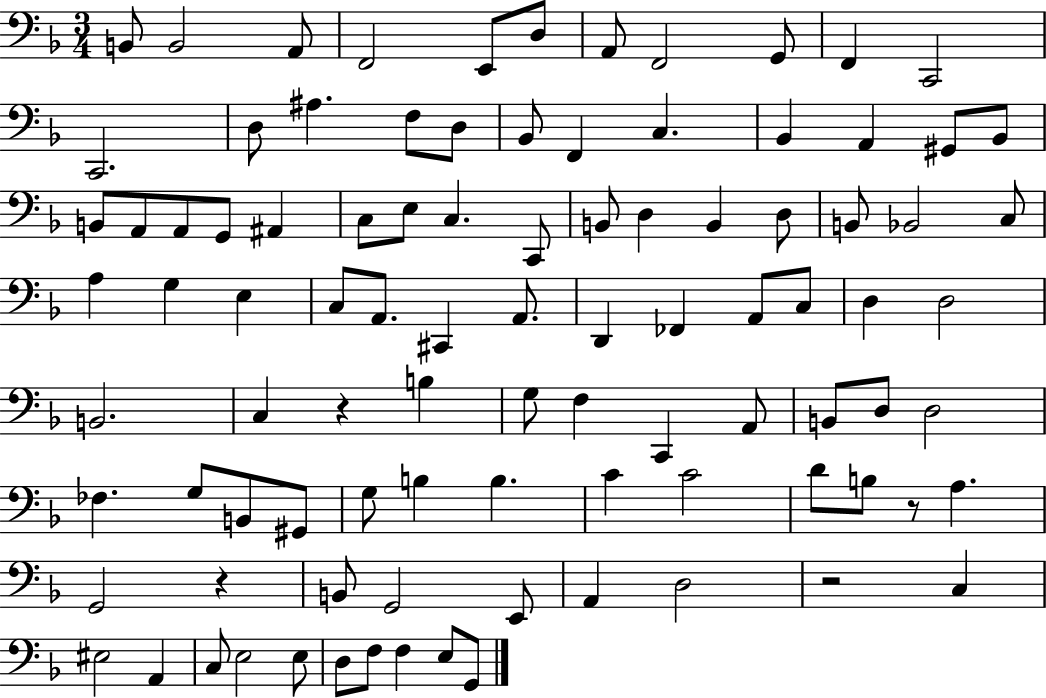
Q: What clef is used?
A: bass